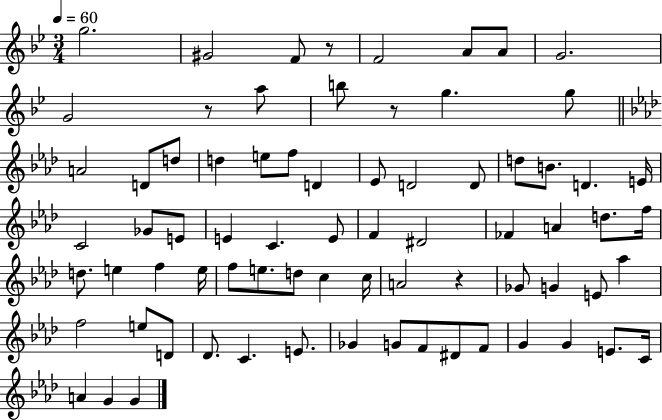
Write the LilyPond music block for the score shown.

{
  \clef treble
  \numericTimeSignature
  \time 3/4
  \key bes \major
  \tempo 4 = 60
  g''2. | gis'2 f'8 r8 | f'2 a'8 a'8 | g'2. | \break g'2 r8 a''8 | b''8 r8 g''4. g''8 | \bar "||" \break \key aes \major a'2 d'8 d''8 | d''4 e''8 f''8 d'4 | ees'8 d'2 d'8 | d''8 b'8. d'4. e'16 | \break c'2 ges'8 e'8 | e'4 c'4. e'8 | f'4 dis'2 | fes'4 a'4 d''8. f''16 | \break d''8. e''4 f''4 e''16 | f''8 e''8. d''8 c''4 c''16 | a'2 r4 | ges'8 g'4 e'8 aes''4 | \break f''2 e''8 d'8 | des'8. c'4. e'8. | ges'4 g'8 f'8 dis'8 f'8 | g'4 g'4 e'8. c'16 | \break a'4 g'4 g'4 | \bar "|."
}